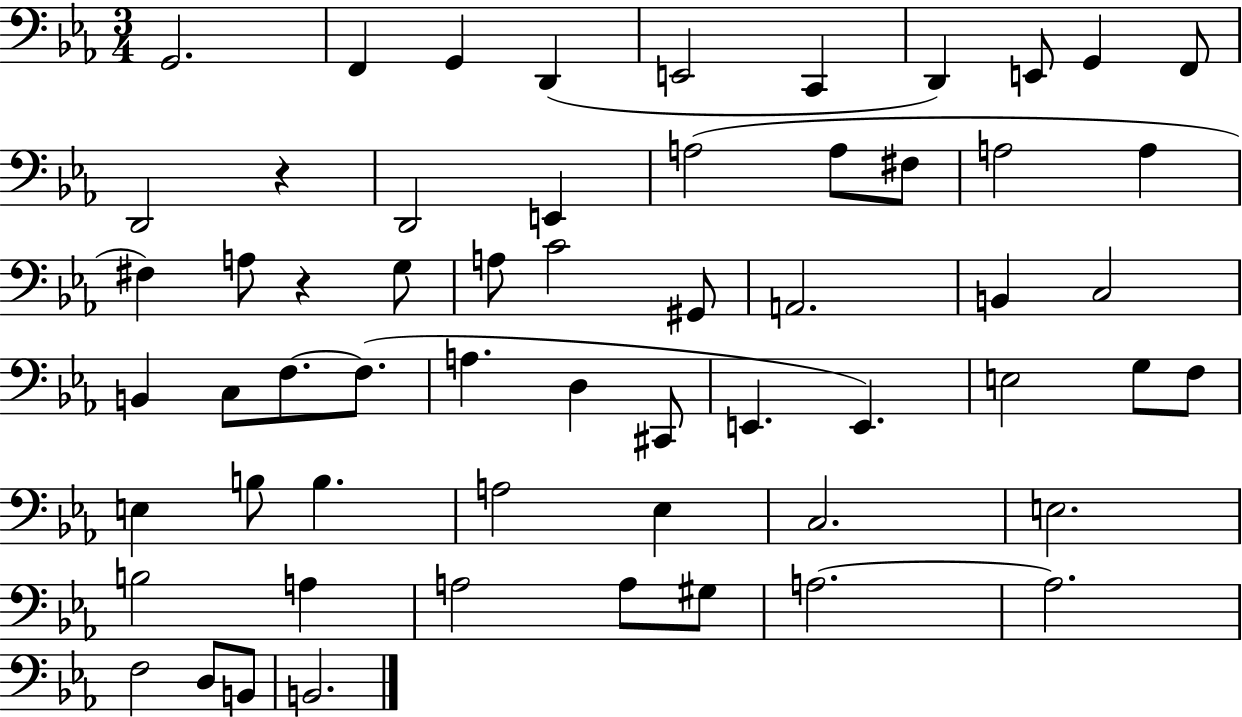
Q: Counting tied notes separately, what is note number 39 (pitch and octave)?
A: F3